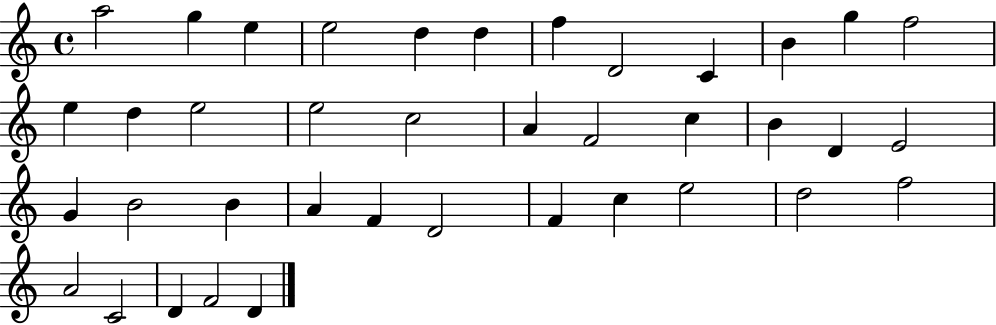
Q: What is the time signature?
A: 4/4